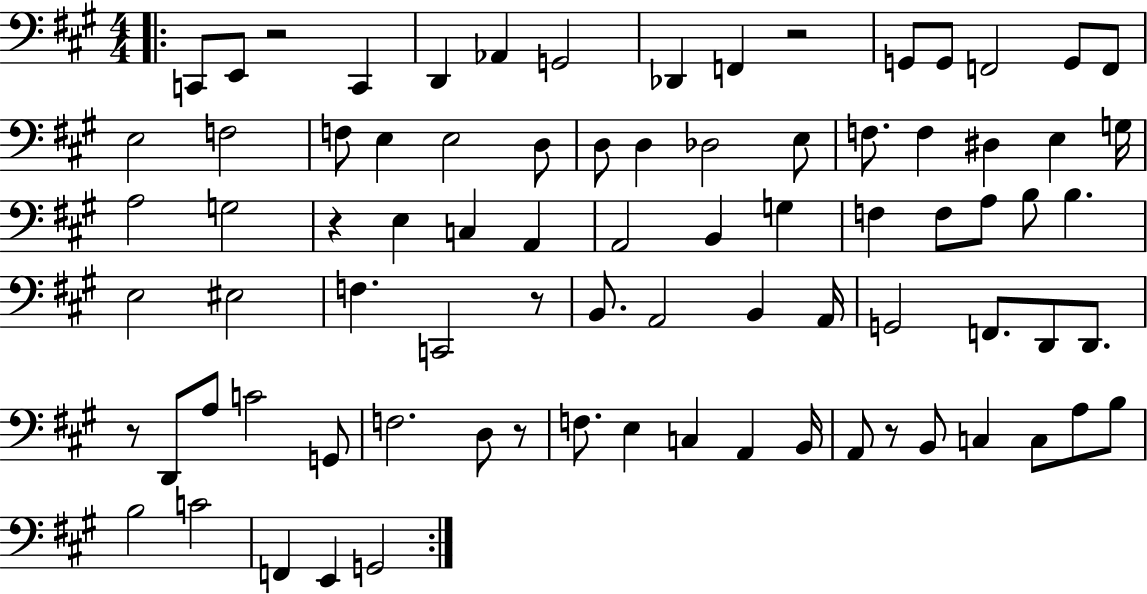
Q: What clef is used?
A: bass